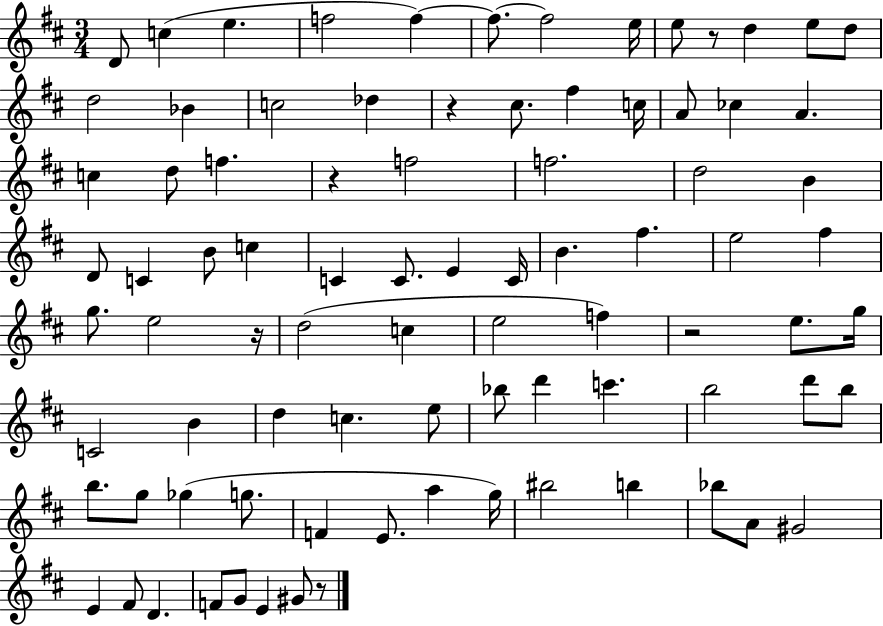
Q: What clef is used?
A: treble